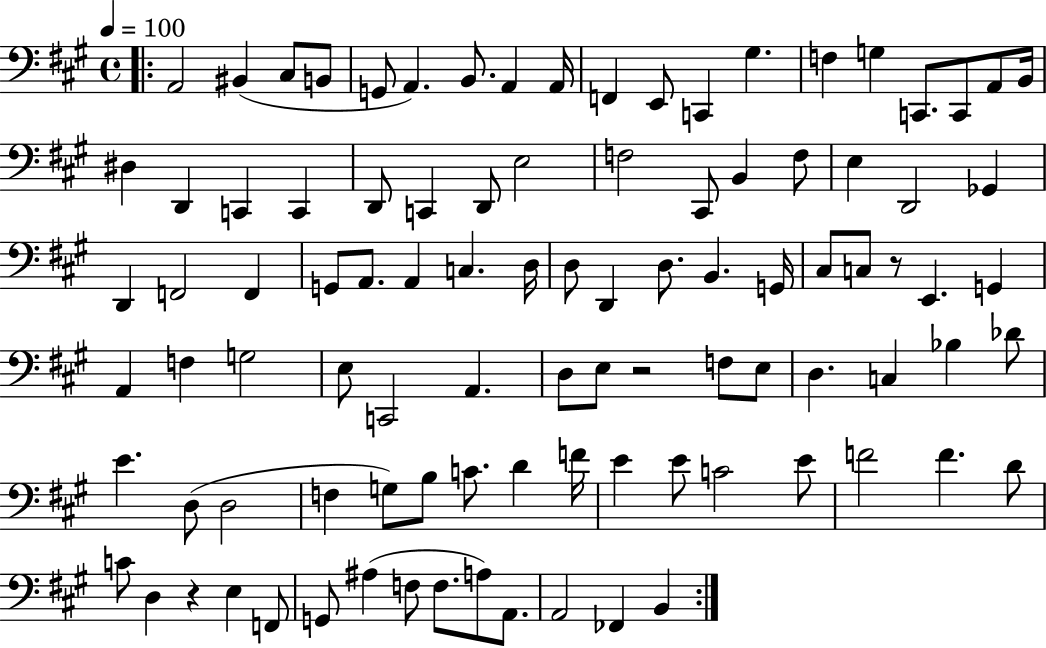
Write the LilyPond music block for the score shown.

{
  \clef bass
  \time 4/4
  \defaultTimeSignature
  \key a \major
  \tempo 4 = 100
  \repeat volta 2 { \bar ".|:" a,2 bis,4( cis8 b,8 | g,8 a,4.) b,8. a,4 a,16 | f,4 e,8 c,4 gis4. | f4 g4 c,8. c,8 a,8 b,16 | \break dis4 d,4 c,4 c,4 | d,8 c,4 d,8 e2 | f2 cis,8 b,4 f8 | e4 d,2 ges,4 | \break d,4 f,2 f,4 | g,8 a,8. a,4 c4. d16 | d8 d,4 d8. b,4. g,16 | cis8 c8 r8 e,4. g,4 | \break a,4 f4 g2 | e8 c,2 a,4. | d8 e8 r2 f8 e8 | d4. c4 bes4 des'8 | \break e'4. d8( d2 | f4 g8) b8 c'8. d'4 f'16 | e'4 e'8 c'2 e'8 | f'2 f'4. d'8 | \break c'8 d4 r4 e4 f,8 | g,8 ais4( f8 f8. a8) a,8. | a,2 fes,4 b,4 | }
}